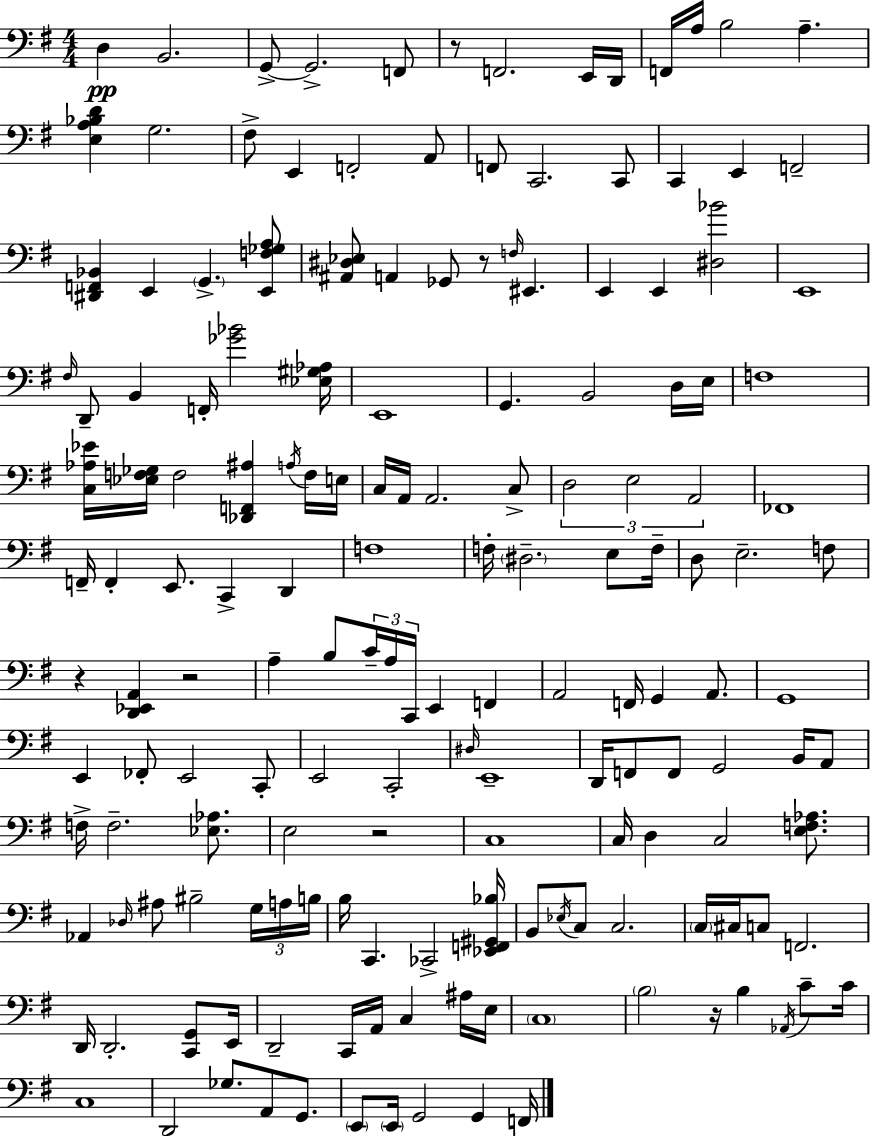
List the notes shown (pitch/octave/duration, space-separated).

D3/q B2/h. G2/e G2/h. F2/e R/e F2/h. E2/s D2/s F2/s A3/s B3/h A3/q. [E3,A3,Bb3,D4]/q G3/h. F#3/e E2/q F2/h A2/e F2/e C2/h. C2/e C2/q E2/q F2/h [D#2,F2,Bb2]/q E2/q G2/q. [E2,F3,Gb3,A3]/e [A#2,D#3,Eb3]/e A2/q Gb2/e R/e {F3/s} E#2/q. E2/q E2/q [D#3,Bb4]/h E2/w {F#3/s} D2/e B2/q F2/s [Gb4,Bb4]/h [Eb3,G#3,Ab3]/s E2/w G2/q. B2/h D3/s E3/s F3/w [C3,Ab3,Eb4]/s [Eb3,F3,Gb3]/s F3/h [Db2,F2,A#3]/q {A3/s} F3/s E3/s C3/s A2/s A2/h. C3/e 3(D3/h E3/h A2/h) Fb2/w F2/s F2/q E2/e. C2/q D2/q F3/w F3/s D#3/h. E3/e F3/s D3/e E3/h. F3/e R/q [D2,Eb2,A2]/q R/h A3/q B3/e 3(C4/s A3/s C2/s) E2/q F2/q A2/h F2/s G2/q A2/e. G2/w E2/q Fb2/e E2/h C2/e E2/h C2/h {D#3/s} E2/w D2/s F2/e F2/e G2/h B2/s A2/e F3/s F3/h. [Eb3,Ab3]/e. E3/h R/h C3/w C3/s D3/q C3/h [E3,F3,Ab3]/e. Ab2/q {Db3/s} A#3/e B#3/h 3(G3/s A3/s B3/s) B3/s C2/q. Cb2/h [Eb2,F2,G#2,Bb3]/s B2/e {Eb3/s} C3/e C3/h. C3/s C#3/s C3/e F2/h. D2/s D2/h. [C2,G2]/e E2/s D2/h C2/s A2/s C3/q A#3/s E3/s C3/w B3/h R/s B3/q {Ab2/s} C4/e C4/s C3/w D2/h Gb3/e. A2/e G2/e. E2/e E2/s G2/h G2/q F2/s